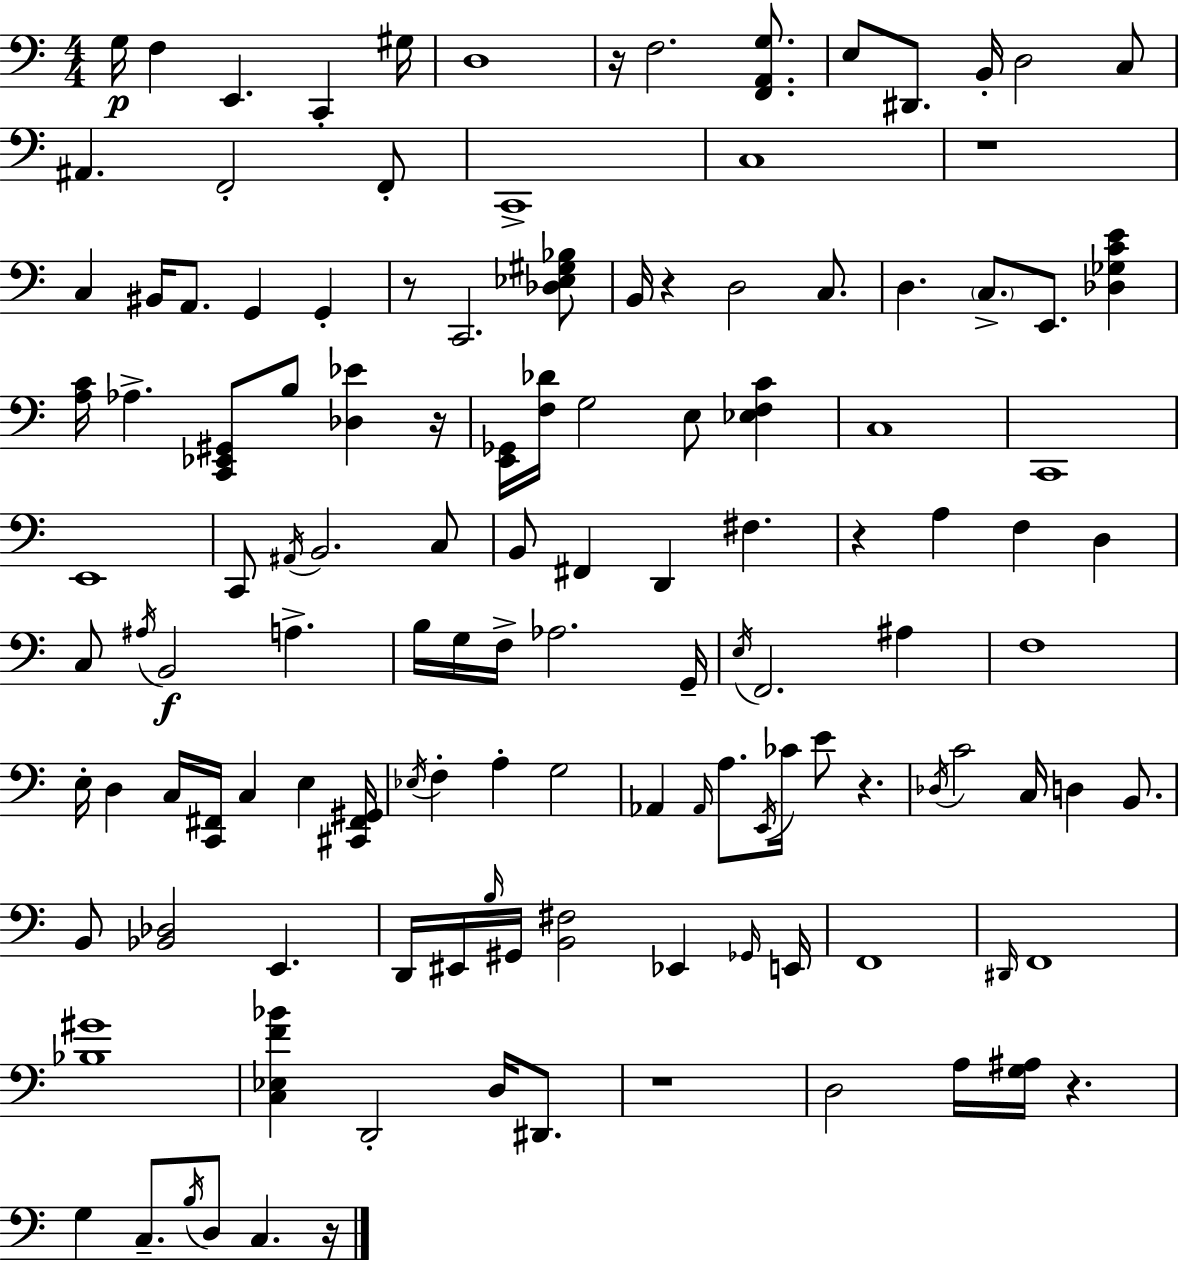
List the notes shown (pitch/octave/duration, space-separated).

G3/s F3/q E2/q. C2/q G#3/s D3/w R/s F3/h. [F2,A2,G3]/e. E3/e D#2/e. B2/s D3/h C3/e A#2/q. F2/h F2/e C2/w C3/w R/w C3/q B#2/s A2/e. G2/q G2/q R/e C2/h. [Db3,Eb3,G#3,Bb3]/e B2/s R/q D3/h C3/e. D3/q. C3/e. E2/e. [Db3,Gb3,C4,E4]/q [A3,C4]/s Ab3/q. [C2,Eb2,G#2]/e B3/e [Db3,Eb4]/q R/s [E2,Gb2]/s [F3,Db4]/s G3/h E3/e [Eb3,F3,C4]/q C3/w C2/w E2/w C2/e {A#2/s} B2/h. C3/e B2/e F#2/q D2/q F#3/q. R/q A3/q F3/q D3/q C3/e {A#3/s} B2/h A3/q. B3/s G3/s F3/s Ab3/h. G2/s {E3/s} F2/h. A#3/q F3/w E3/s D3/q C3/s [C2,F#2]/s C3/q E3/q [C#2,F#2,G#2]/s {Eb3/s} F3/q A3/q G3/h Ab2/q {Ab2/s} A3/e. {E2/s} Cb4/s E4/e R/q. {Db3/s} C4/h C3/s D3/q B2/e. B2/e [Bb2,Db3]/h E2/q. D2/s E#2/s {B3/s} G#2/s [B2,F#3]/h Eb2/q {Gb2/s} E2/s F2/w {D#2/s} F2/w [Bb3,G#4]/w [C3,Eb3,F4,Bb4]/q D2/h D3/s D#2/e. R/w D3/h A3/s [G3,A#3]/s R/q. G3/q C3/e. {B3/s} D3/e C3/q. R/s